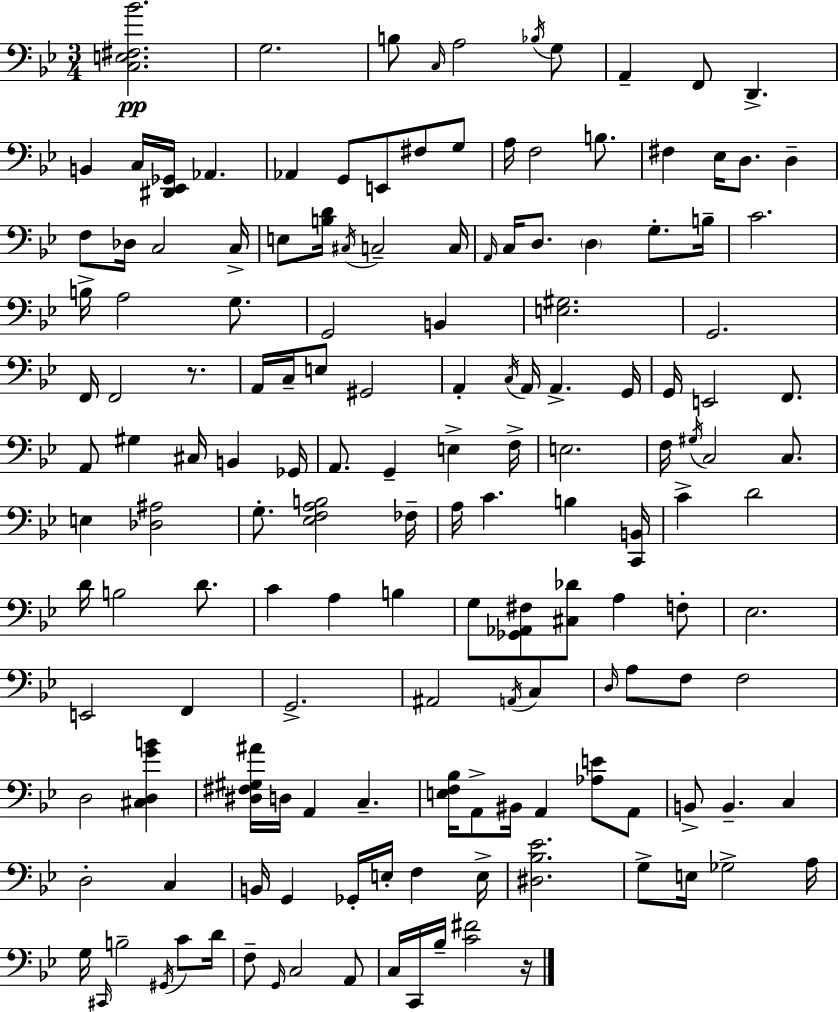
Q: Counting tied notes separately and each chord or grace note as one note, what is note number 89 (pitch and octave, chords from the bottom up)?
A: D4